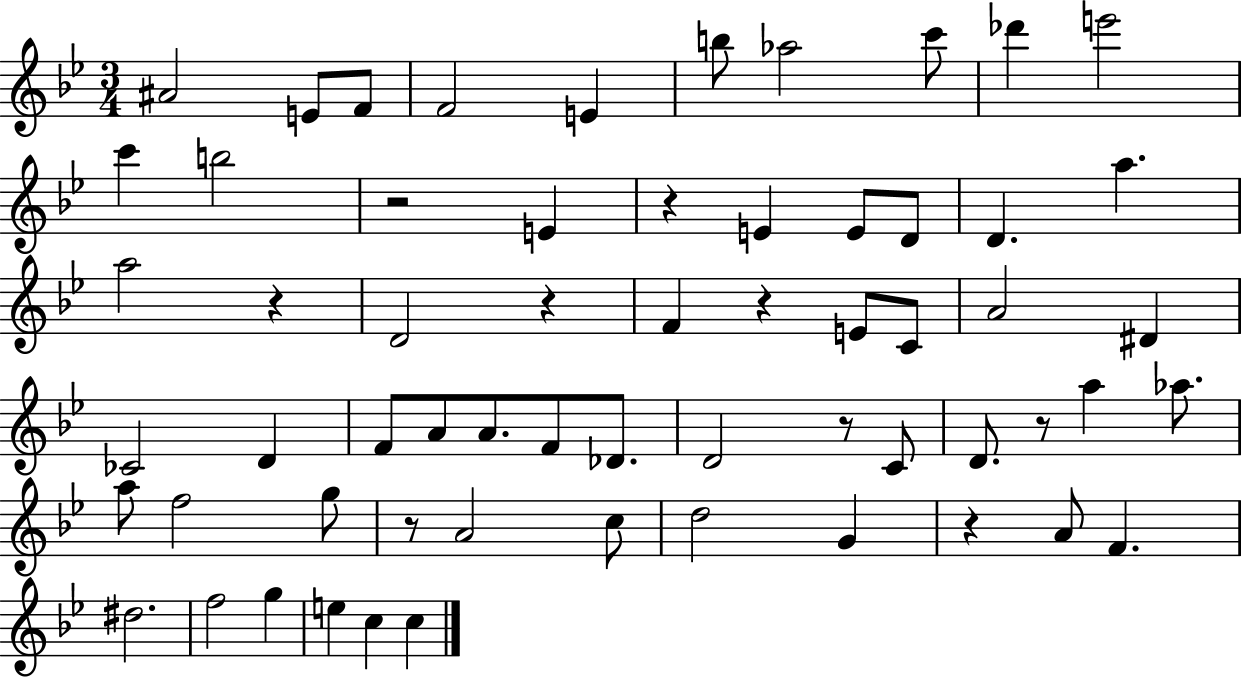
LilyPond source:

{
  \clef treble
  \numericTimeSignature
  \time 3/4
  \key bes \major
  ais'2 e'8 f'8 | f'2 e'4 | b''8 aes''2 c'''8 | des'''4 e'''2 | \break c'''4 b''2 | r2 e'4 | r4 e'4 e'8 d'8 | d'4. a''4. | \break a''2 r4 | d'2 r4 | f'4 r4 e'8 c'8 | a'2 dis'4 | \break ces'2 d'4 | f'8 a'8 a'8. f'8 des'8. | d'2 r8 c'8 | d'8. r8 a''4 aes''8. | \break a''8 f''2 g''8 | r8 a'2 c''8 | d''2 g'4 | r4 a'8 f'4. | \break dis''2. | f''2 g''4 | e''4 c''4 c''4 | \bar "|."
}